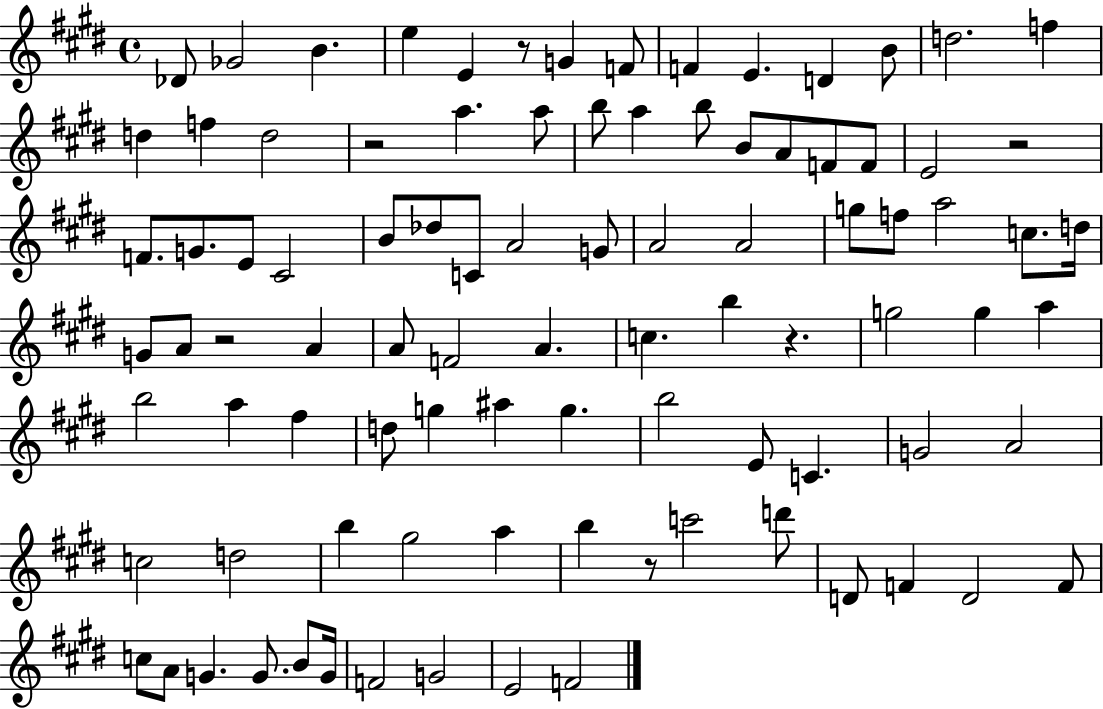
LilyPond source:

{
  \clef treble
  \time 4/4
  \defaultTimeSignature
  \key e \major
  des'8 ges'2 b'4. | e''4 e'4 r8 g'4 f'8 | f'4 e'4. d'4 b'8 | d''2. f''4 | \break d''4 f''4 d''2 | r2 a''4. a''8 | b''8 a''4 b''8 b'8 a'8 f'8 f'8 | e'2 r2 | \break f'8. g'8. e'8 cis'2 | b'8 des''8 c'8 a'2 g'8 | a'2 a'2 | g''8 f''8 a''2 c''8. d''16 | \break g'8 a'8 r2 a'4 | a'8 f'2 a'4. | c''4. b''4 r4. | g''2 g''4 a''4 | \break b''2 a''4 fis''4 | d''8 g''4 ais''4 g''4. | b''2 e'8 c'4. | g'2 a'2 | \break c''2 d''2 | b''4 gis''2 a''4 | b''4 r8 c'''2 d'''8 | d'8 f'4 d'2 f'8 | \break c''8 a'8 g'4. g'8. b'8 g'16 | f'2 g'2 | e'2 f'2 | \bar "|."
}